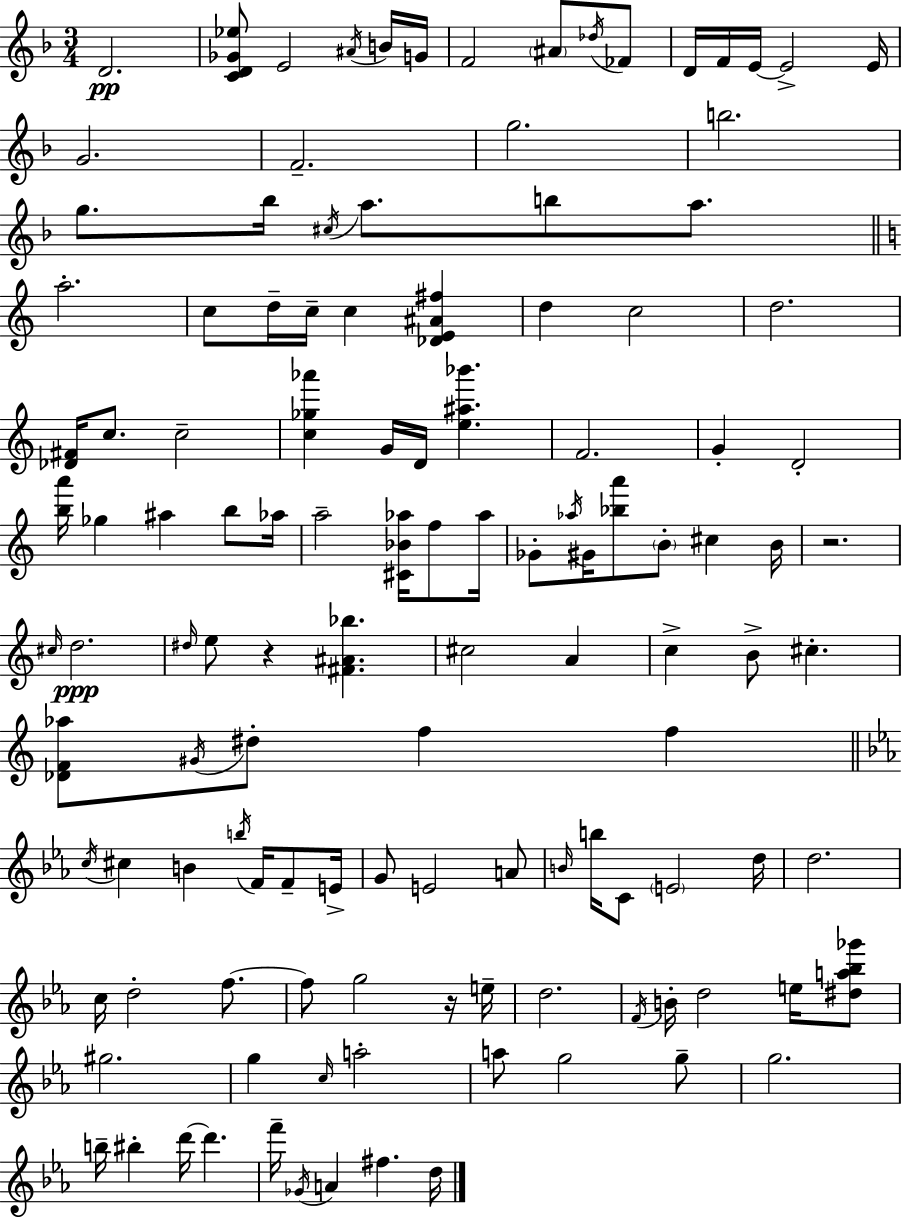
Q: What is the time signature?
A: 3/4